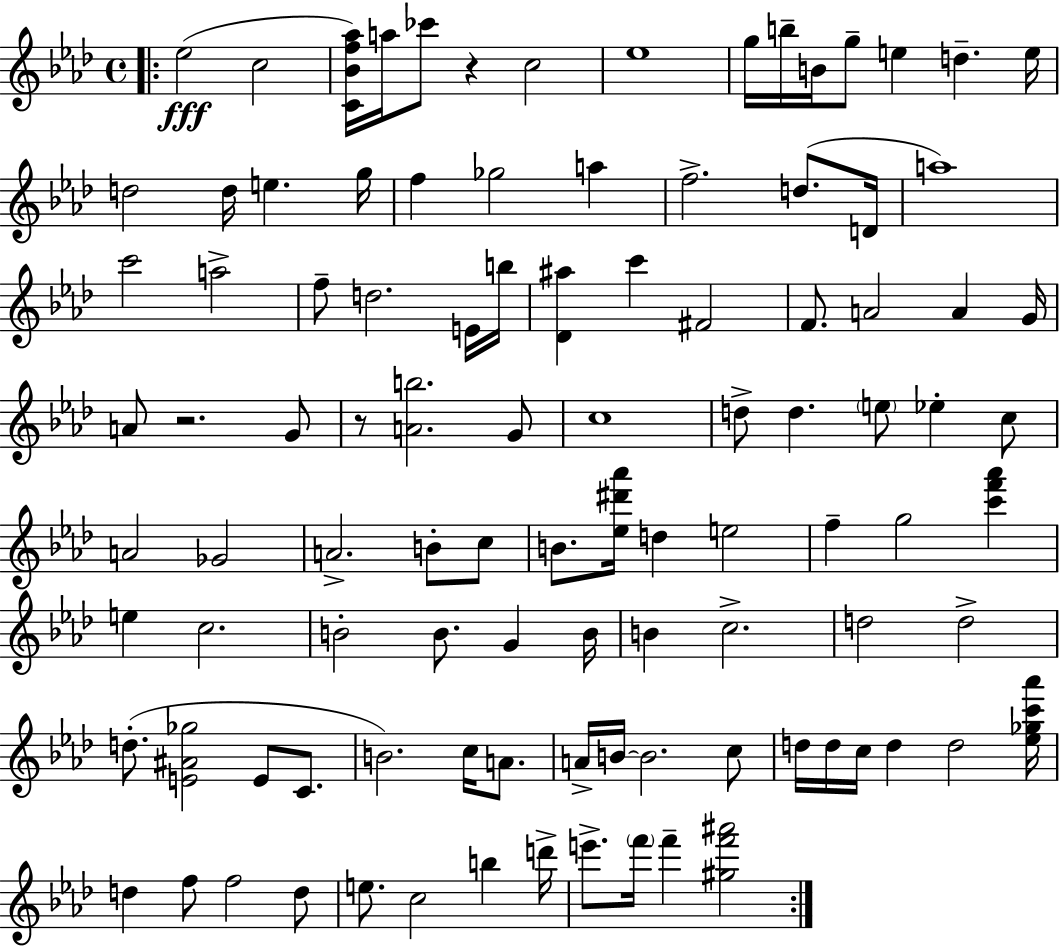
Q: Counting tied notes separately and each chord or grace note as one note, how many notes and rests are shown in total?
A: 102